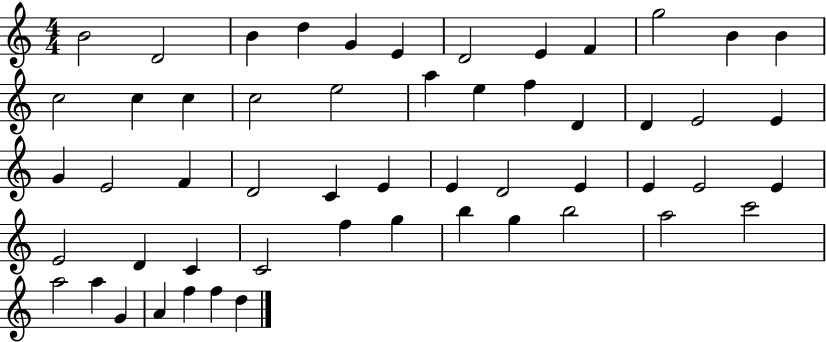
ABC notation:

X:1
T:
M:4/4
L:1/8
K:C
B4 D4 | B2 d2 G2 E2 | D4 E2 F2 | g4 B2 B2 |
c4 c2 c2 | c4 e4 | a2 e2 f2 D2 | D2 E4 E2 |
G2 E4 F2 | D4 C2 E2 | E2 D4 E2 | E2 E4 E2 |
E4 D2 C2 | C4 f2 g2 | b2 g2 b4 | a4 c'4 |
a4 a2 G2 | A2 f2 f2 d2 |]